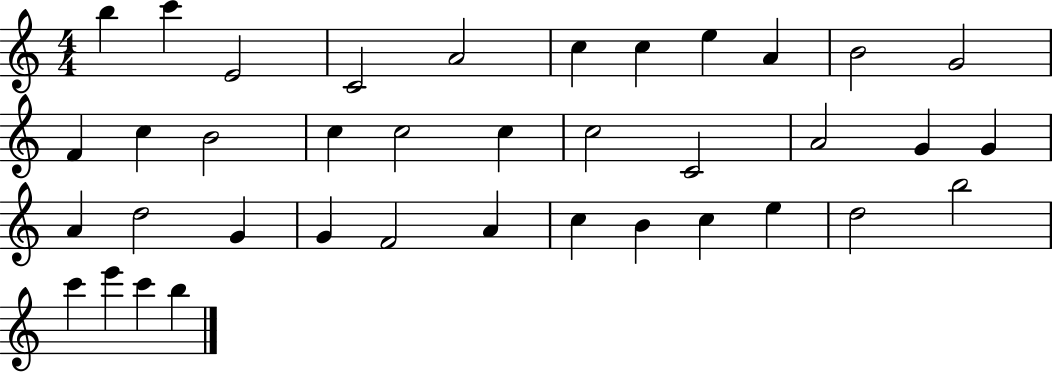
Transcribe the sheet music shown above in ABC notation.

X:1
T:
M:4/4
L:1/8
K:C
b2 c'2 E4 | C4 A4 | c2 c2 e2 A2 | B4 G4 |
F2 c2 B4 | c2 c4 c2 | c4 C4 | A4 G2 G2 |
A2 d4 G2 | G2 F4 A2 | c2 B2 c2 e2 | d4 b4 |
c'2 e'2 c'2 b2 |]